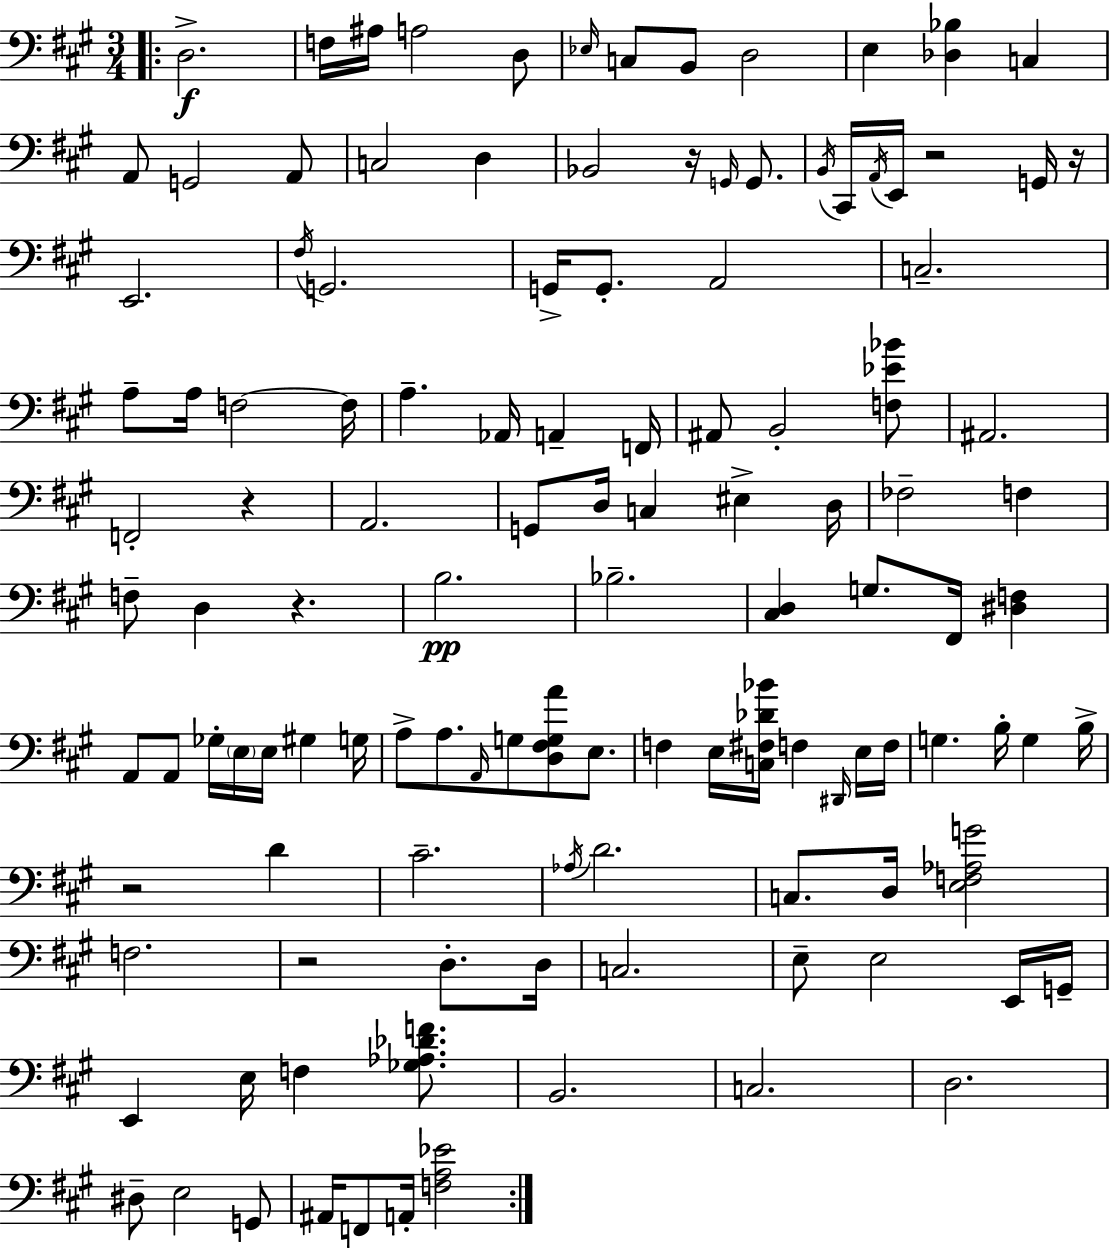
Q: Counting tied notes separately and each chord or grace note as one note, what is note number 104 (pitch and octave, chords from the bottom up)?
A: [Gb3,Ab3,Db4,F4]